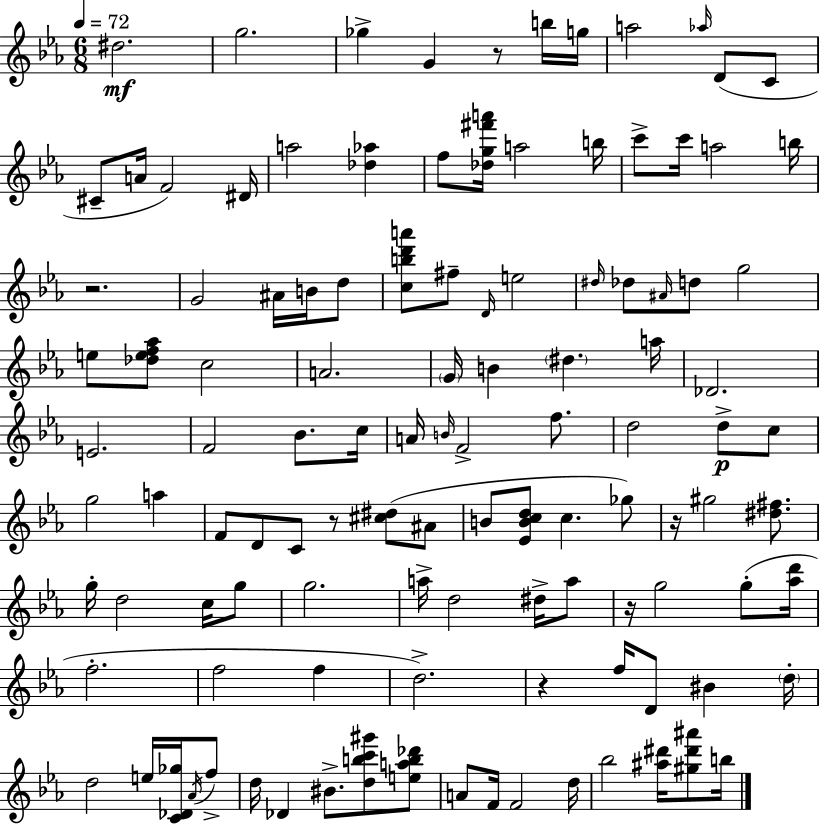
{
  \clef treble
  \numericTimeSignature
  \time 6/8
  \key c \minor
  \tempo 4 = 72
  dis''2.\mf | g''2. | ges''4-> g'4 r8 b''16 g''16 | a''2 \grace { aes''16 } d'8( c'8 | \break cis'8-- a'16 f'2) dis'16 | a''2 <des'' aes''>4 | f''8 <des'' g'' fis''' a'''>16 a''2 b''16 | c'''8-> c'''16 a''2 b''16 | \break r2. | g'2 ais'16 b'16 d''8 | <c'' b'' d''' a'''>8 fis''8-- \grace { d'16 } e''2 | \grace { dis''16 } des''8 \grace { ais'16 } d''8 g''2 | \break e''8 <des'' e'' f'' aes''>8 c''2 | a'2. | \parenthesize g'16 b'4 \parenthesize dis''4. a''16 | des'2. | \break e'2. | f'2 bes'8. c''16 | a'16 \grace { b'16 } f'2-> f''8. | d''2 d''8->\p c''8 | \break g''2 a''4 | f'8 d'8 c'8 r8 <cis'' dis''>8( ais'8 | b'8 <ees' b' c'' d''>8 c''4. ges''8) | r16 gis''2 <dis'' fis''>8. | \break g''16-. d''2 c''16 g''8 | g''2. | a''16-> d''2 dis''16-> a''8 | r16 g''2 g''8-.( <aes'' d'''>16 | \break f''2.-. | f''2 f''4 | d''2.->) | r4 f''16 d'8 bis'4 \parenthesize d''16-. | \break d''2 e''16 <c' des' ges''>16 \acciaccatura { aes'16 } f''8-> | d''16 des'4 bis'8.-> <d'' b'' c''' gis'''>8 <e'' a'' b'' des'''>8 | a'8 f'16 f'2 d''16 | bes''2 <ais'' dis'''>16 <gis'' dis''' ais'''>8 b''16 | \break \bar "|."
}